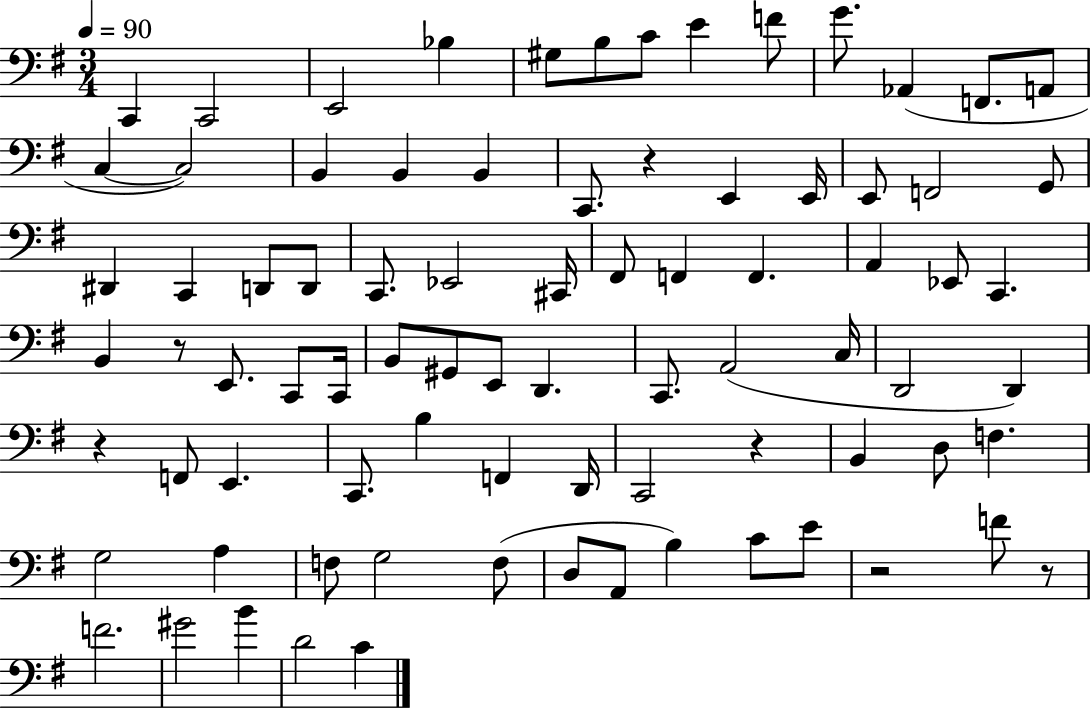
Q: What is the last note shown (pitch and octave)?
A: C4